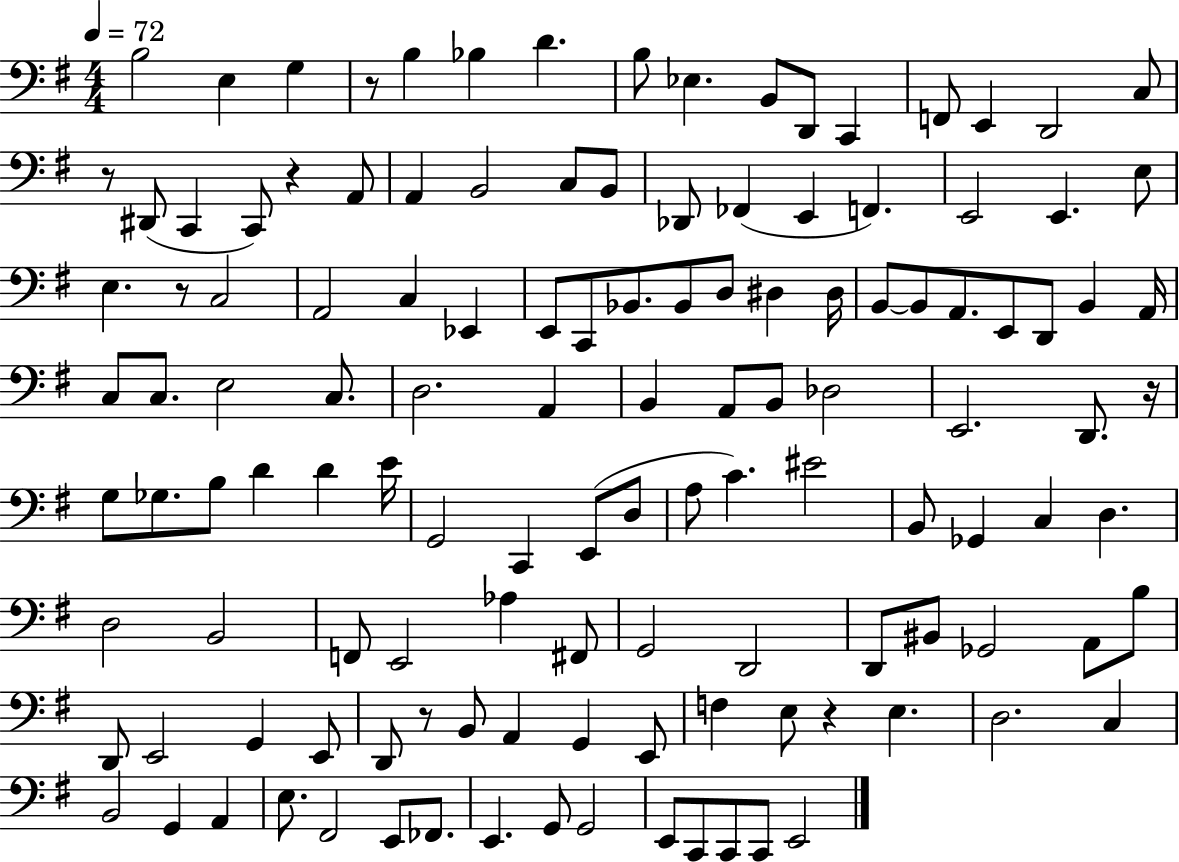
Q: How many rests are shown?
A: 7